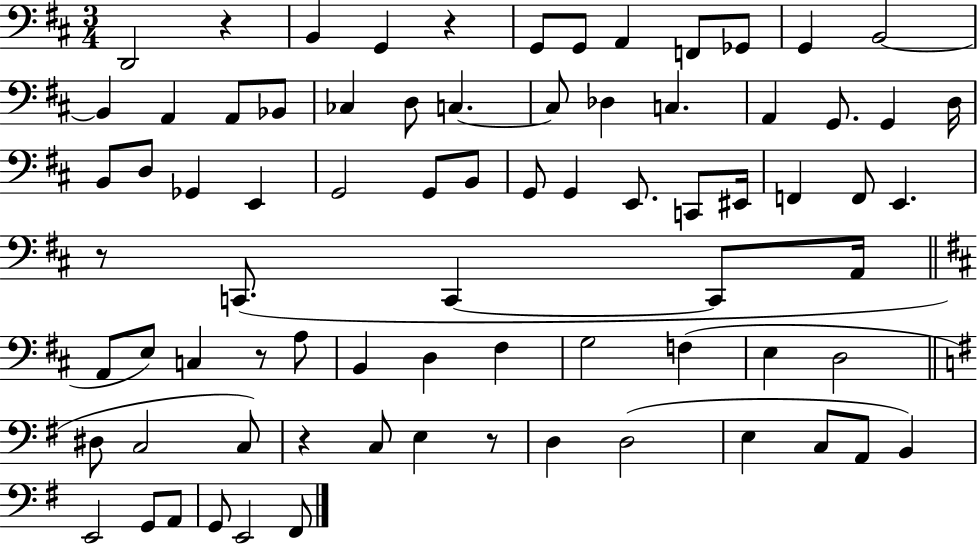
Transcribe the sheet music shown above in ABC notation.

X:1
T:
M:3/4
L:1/8
K:D clef=bass
D,,4 z2 | B,,2 G,,2 z2 | G,, G,, A,,2 =F,, _G,, | G,,2 B,,4- |
B,,2 A,,2 A,, _B,, | _C,2 D, =C,3- | =C, _D,2 =C,3 | A,,2 G,,3/2 G,,2 D,/2 |
B,, D, _G,,2 E,,2 | G,,4 G,, B,, | G,, G,,2 E,,3/2 =C,, ^E,,/2 | =F,,2 =F,, E,,3 |
z (=C,,3/2 =C,,2- =C,, A,,/2 ||
K:D clef=bass
A,, E,) =C,2 z A, | B,,2 D,2 F,2 | G,4 (=F,2 | E,2 D,4 ||
K:G clef=bass
^D, C,4 C,) | z2 C, E,2 z | D,2 (D,4 | E,2 C, A,, B,,2) |
E,,4 G,, A,, | G,, E,,4 F,, |]